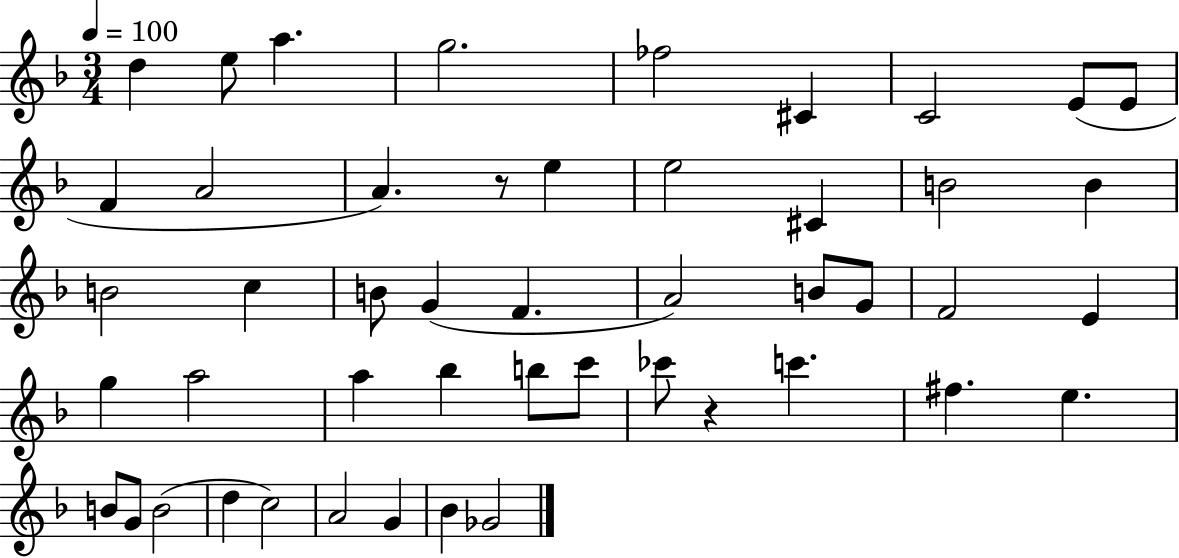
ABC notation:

X:1
T:
M:3/4
L:1/8
Q:1/4=100
K:F
d2 e a3 | g6 | _f4 ^C2 | C4 (E E |
F2 A4 | A3) z e2 | e4 ^C2 | =B4 =B2 |
=B4 c2 | =B (G2 F3 | A4) =B G | F4 E2 |
g2 a4 | a2 b2 =b c' | _c' z2 =c'3 | ^f3 e3 |
=B G (=B4 | d2 c4) | A4 G2 | B2 _G4 |]